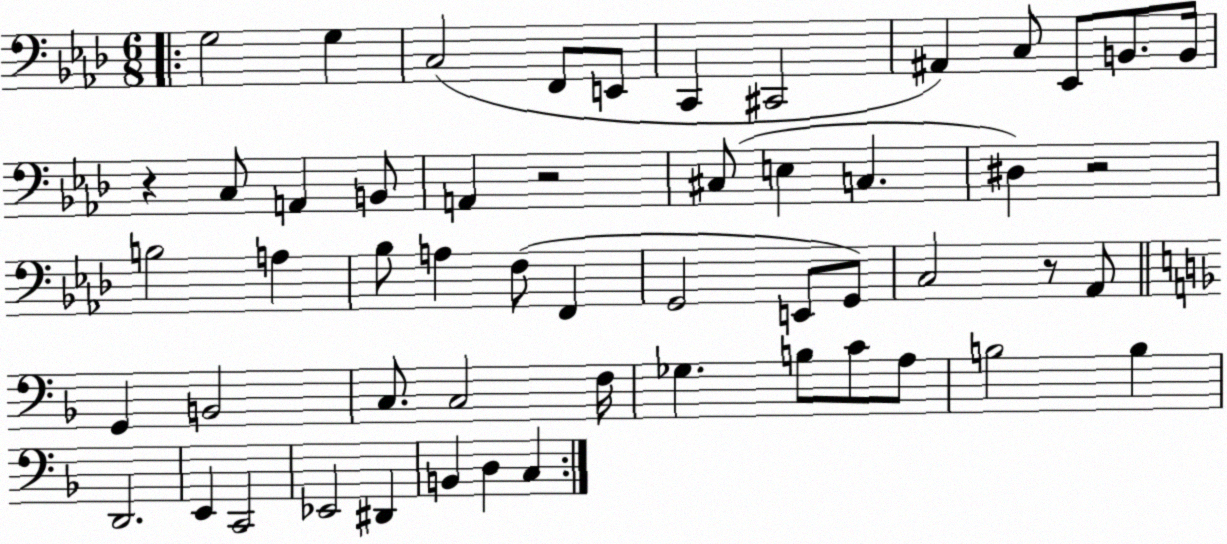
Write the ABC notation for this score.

X:1
T:
M:6/8
L:1/8
K:Ab clef=bass
|: G,4 G,2 | (C,4 F,, =E,, | C,,2 ^C,,4 | ^A,,2) C, E,, =B,,3/2 =B,,/2 |
z2 C, =A,,2 =B,, | =A,,2 z4 | (^C, =E,2 =C,3 | ^D,2) z4 |
=B,4 =A,2 | B, =A,2 (F, F,,2 | G,,4 =E,, G,,) | C,4 z A,, ||
K:F clef=bass
G,,2 =B,,4 | C,3/2 C,4 F,/2 | _G,3 =B, C A, | =B,4 =B,2 |
D,,6 | E,,2 C,,4 | _E,,4 ^D,,2 | =B,,2 D,2 C,2 :|